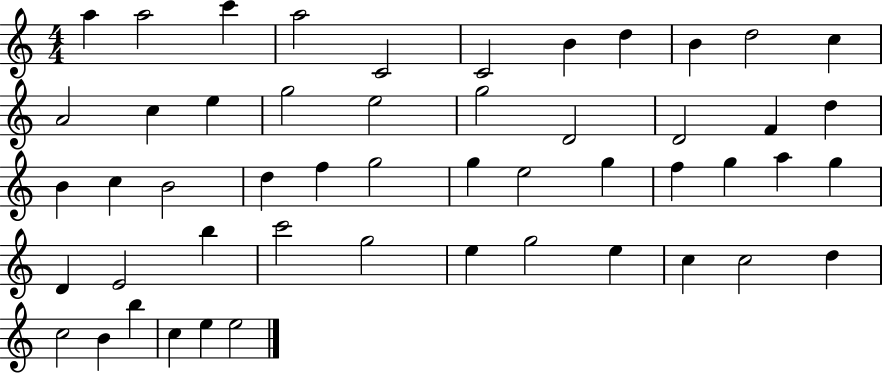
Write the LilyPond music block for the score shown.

{
  \clef treble
  \numericTimeSignature
  \time 4/4
  \key c \major
  a''4 a''2 c'''4 | a''2 c'2 | c'2 b'4 d''4 | b'4 d''2 c''4 | \break a'2 c''4 e''4 | g''2 e''2 | g''2 d'2 | d'2 f'4 d''4 | \break b'4 c''4 b'2 | d''4 f''4 g''2 | g''4 e''2 g''4 | f''4 g''4 a''4 g''4 | \break d'4 e'2 b''4 | c'''2 g''2 | e''4 g''2 e''4 | c''4 c''2 d''4 | \break c''2 b'4 b''4 | c''4 e''4 e''2 | \bar "|."
}